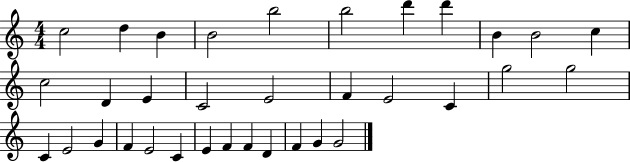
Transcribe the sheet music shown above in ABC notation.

X:1
T:
M:4/4
L:1/8
K:C
c4 d2 B2 | B4 b4 | b4 d'2 d'2 | B2 B4 c2 |
c4 D2 E2 | C4 E4 | F2 E4 C2 | g4 g4 |
C2 E4 G2 | F2 E4 C2 | E2 F2 F2 D2 | F2 G2 G4 |]